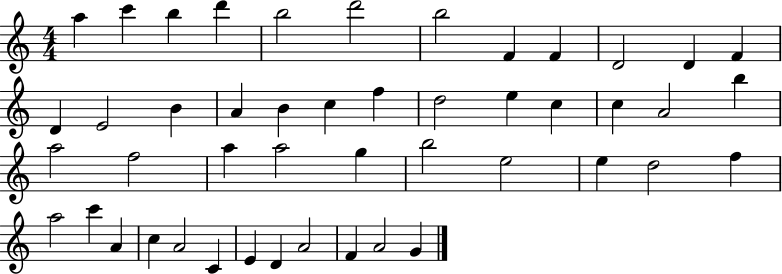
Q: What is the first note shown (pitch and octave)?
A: A5